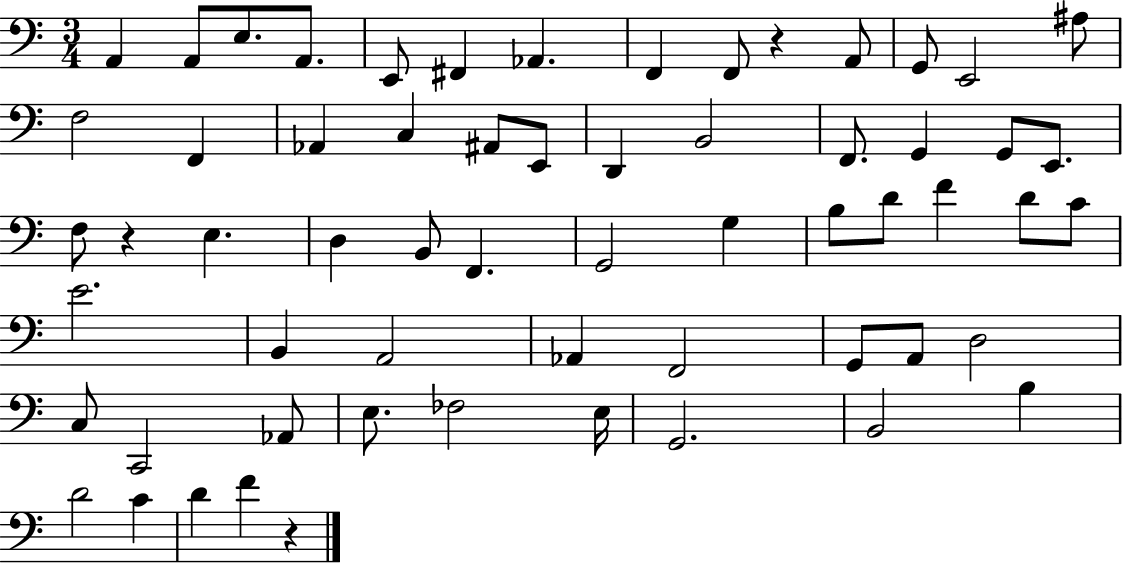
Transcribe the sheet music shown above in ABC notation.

X:1
T:
M:3/4
L:1/8
K:C clef=bass
A,,2 A,, E,3/2 A,,3/2 | E,, ^F,,2 _A,,3 | F,,2 F,, z2 A,, | G,, E,,4 ^A, |
F,4 F,,2 | _A,,2 C,2 ^A,, E,, | D,,2 B,,4 | F,,3/2 G,,2 G,, E,,3/2 |
F, z2 E,3 | D,2 B,, F,,3 | G,,4 G,2 | B, D F2 D C |
E6 | B,,2 A,,4 | _A,,2 F,,4 | G,, A,, D,4 |
C, C,,4 _A,, | E,3/2 _F,4 E,/2 | G,,6 | B,,4 B,2 |
D4 C2 | D2 F2 z2 |]